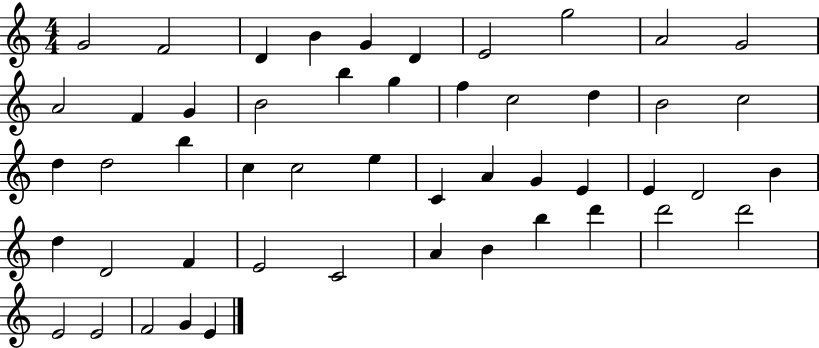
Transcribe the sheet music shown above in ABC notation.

X:1
T:
M:4/4
L:1/8
K:C
G4 F4 | D2 B2 G2 D2 | E4 g4 | A4 G4 |
A4 F2 G2 | B4 b2 g2 | f2 c4 d2 | B4 c4 |
d2 d4 b2 | c2 c4 e2 | C2 A2 G2 E2 | E2 D4 B2 |
d2 D4 F2 | E4 C4 | A2 B2 b2 d'2 | d'4 d'4 |
E4 E4 | F4 G2 E2 |]